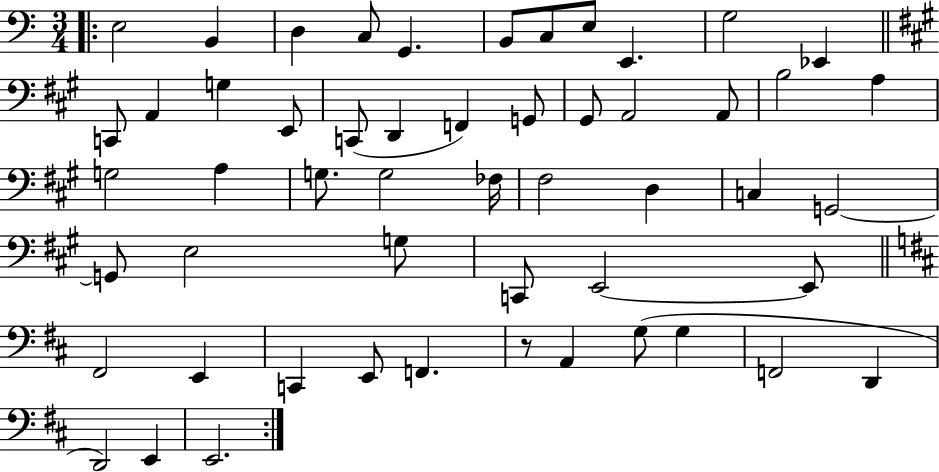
X:1
T:
M:3/4
L:1/8
K:C clef=bass
|: E,4 B,,2 | D,2 C, G,,3 | B,, C, E, E,,3 | G,4 _E,,2 ||
K:A clef=bass
=C,, A,,2 =G,2 E,, | (=C,, D,,2 =F,,2) =G,, | G,, A,,4 A,, | B,4 A,2 |
=G,4 A,2 | =G,3/2 =G,4 _F,/2 | F,4 D,2 | =C,2 =G,,4- |
=G,, E,4 =G, | =C,, E,,4- E,, ||
K:D clef=bass
F,,4 E,,2 | =C,,2 E,, =F,,3 | z A,,2 (G, G,2 | =F,,4 D,,2 |
D,,4) E,,2 | E,,6 :|